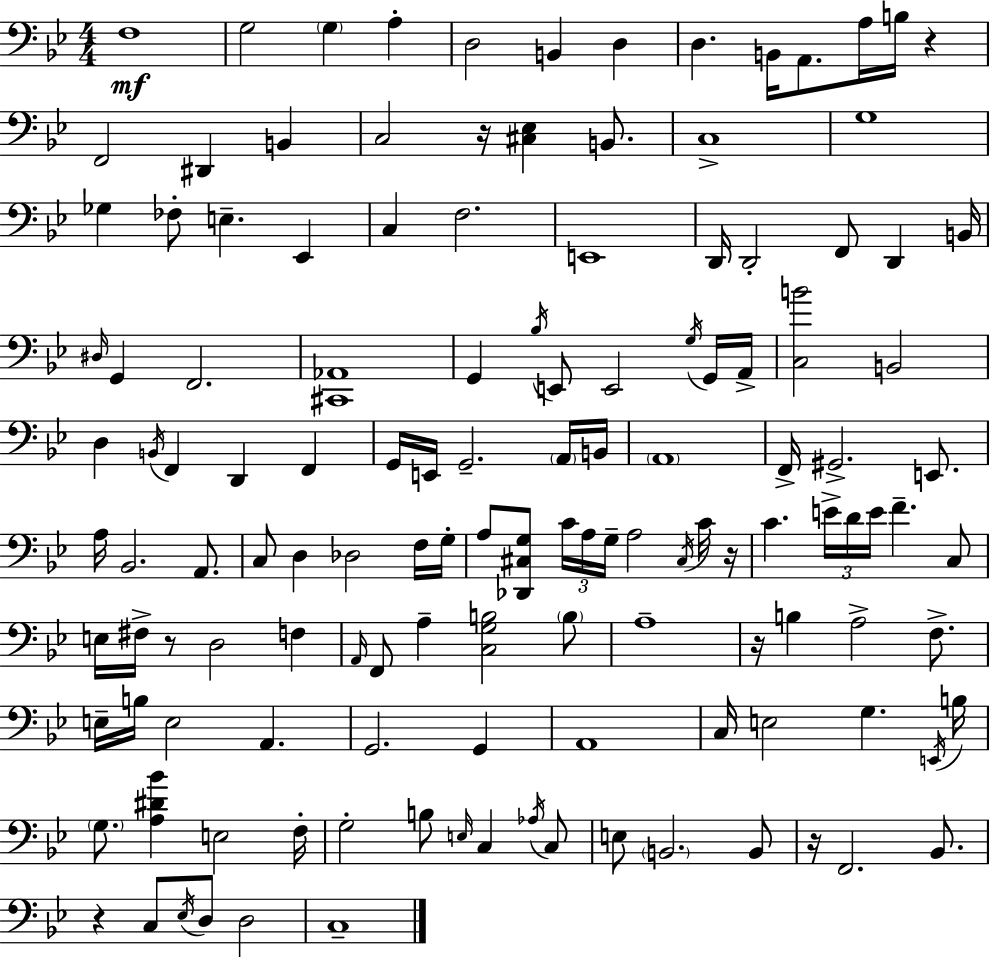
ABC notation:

X:1
T:
M:4/4
L:1/8
K:Gm clef=bass
!mf!F,8 | G,4 G,2 .A,2 | D,4 =B,,2 D,2 | D,3 =B,,/2 A,,3/2 A,/2 =B,/2 z2 |
F,,4 ^D,,2 =B,,2 | C,4 z/2 [^C,E,]2 =B,,3/2 | !accent!C,8 | G,8 |
_G,2 ._F, !tenuto!=E,3 _E,,2 | C,2 F,6 | =E,,8 | D,,/2 .D,,4 F,, D,,2 =B,,/2 |
{^D,/2} G,,2 F,,6 | [^C,,_A,,]8 | G,,2 {/B,/2} =E,, =E,,4 {/G,/2} G,,/2 !accent!A,,/2 | [C,=B]4 =B,,4 |
D,2 {/=B,,/2} F,,2 D,,2 F,,2 | G,,/2 =E,,/2 !tenuto!G,,6 A,,/2 =B,,/2 | A,,8 | !accent!F,,/2 !accent!^G,,6 =E,,3/2 |
A,/2 B,,6 A,,3/2 | C, D,2 _D,4 F,/2 .G,/2 | A, [_D,,^C,G,] (3=C/2 A,/2 !tenuto!G,/2 A,4 {/^C,/2} =C/2 z/2 | C3 (3!accent!=E/2 D/2 =E/2 !tenuto!F3 C, |
=E,/2 !accent!^F,/2 z D,4 =F,2 | {A,,/2} F,, !tenuto!A,2 [C,G,=B,]4 =B, | !tenuto!A,8 | z/2 =B,2 !accent!A,4 !accent!F,3/2 |
!tenuto!=E,/2 =B,/2 =E,4 A,,3 | G,,6 G,,2 | A,,8 | C,/2 =E,4 G,3 {/=E,,/2} =B,/2 |
G,3/2 [A,^DB]2 =E,4 .F,/2 | .G,4 =B, {=E,/2} C,2 {/_A,/2} C, | =E, =B,,6 =B,, | z/2 F,,6 B,,3/2 |
z2 C, {/E,/2} D, D,4 | !tenuto!C,8 |]